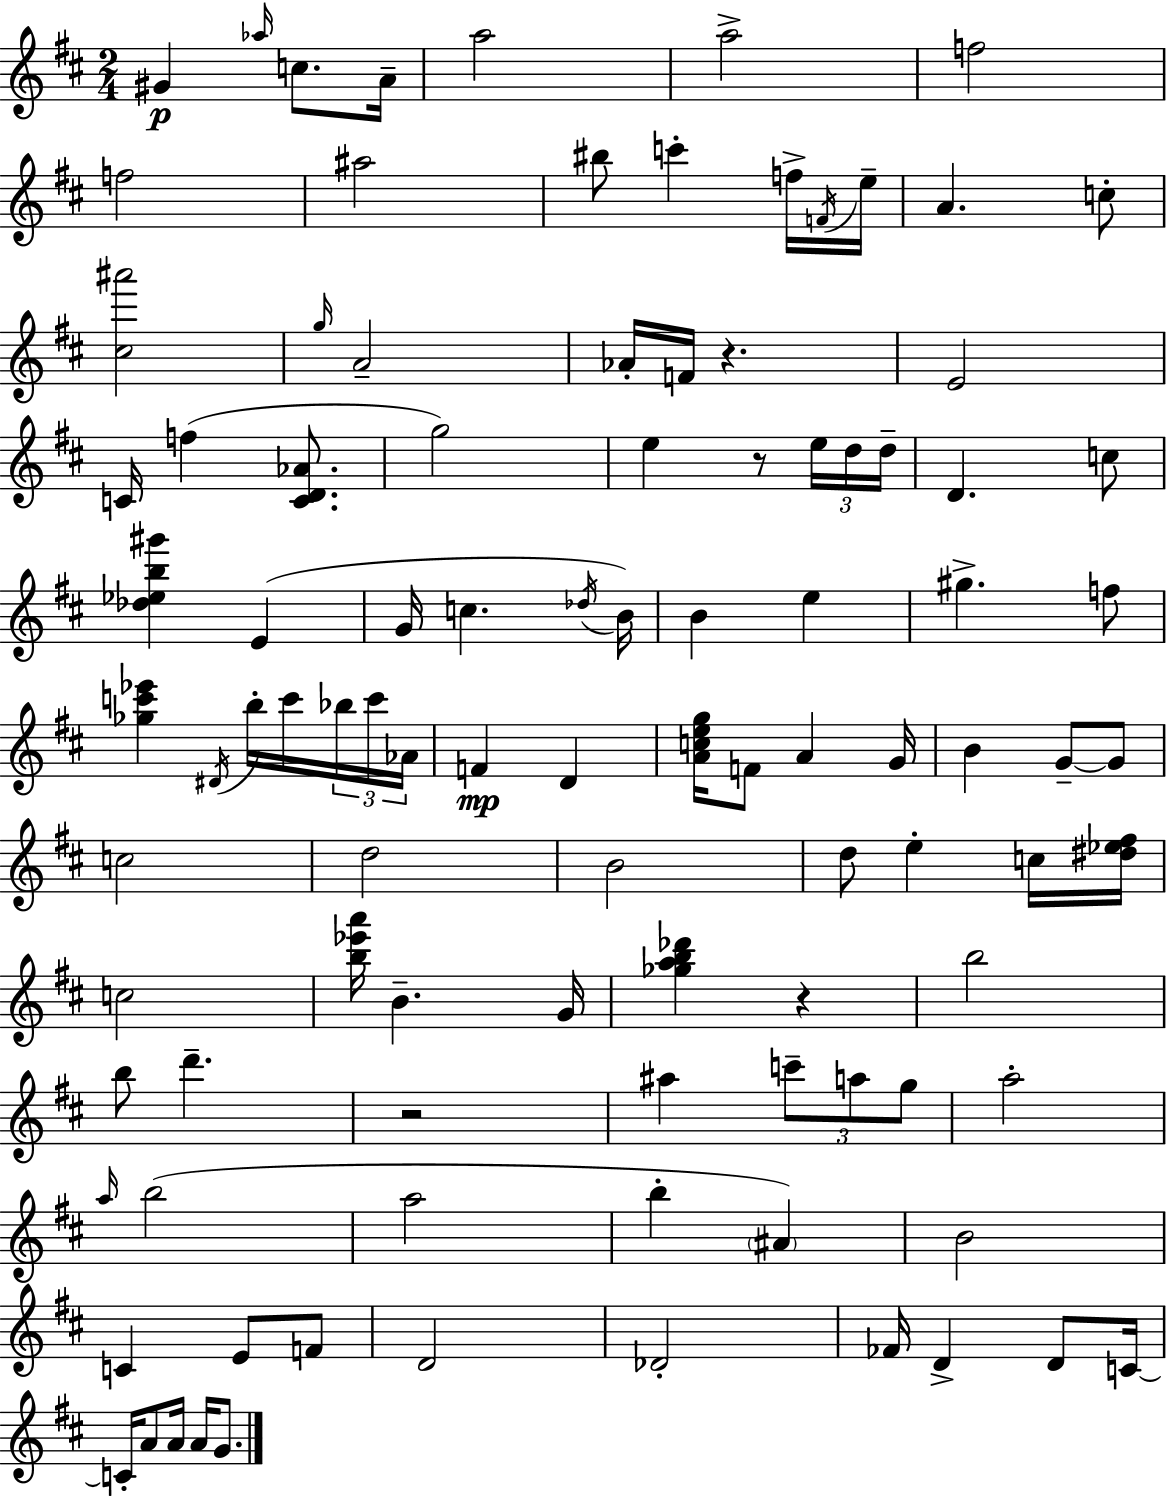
X:1
T:
M:2/4
L:1/8
K:D
!p!^G2 {_a/2} =c3/2 !tenuto!=A/2 | a4 | !accent!a4 | =f4 |
=f4 | ^a4 | ^b .=c'2 !accent!=f/2 {/=F/2} !tenuto!e/2 | A3 .=c |
[c^a']4 | {g/2} !tenuto!A4 | ._A/2 =F/2 z3 | E4 |
=C/2 (=f2 [=CD_A]3/2 | g4) | e2 z (3e/2 d/2 !tenuto!d/2 | D3 =c |
[_d_eb^g']2 (=E2 | G/2 =c3 {/_d/2} B/2) | B2 e2 | !accent!^g3 =f |
[_g=c'_e']2 {/^D/2} .b/2 =c'/2 (3_b/2 =c'/2 _A/2 | !mp!=F2 D2 | [A=ceg]/2 =F A2 G/2 | B2 !tenuto!G- G |
=c4 | d4 | B4 | d .e2 =c/2 [^d_ef]/2 |
=c4 | [b_e'a']/2 !tenuto!B3 G/2 | [_gab_d']2 z2 | b4 |
b !tenuto!d'3 | z4 | ^a2 (3!tenuto!=c' =a g | .a4 |
{a/2} (b4 | a4 | .b2 ^A2) | B4 |
=C2 E =F | D4 | ._D4 | _F/2 !accent!D2 D =C/2- |
.=C/2 A A/2 A/2 G3/2 |]